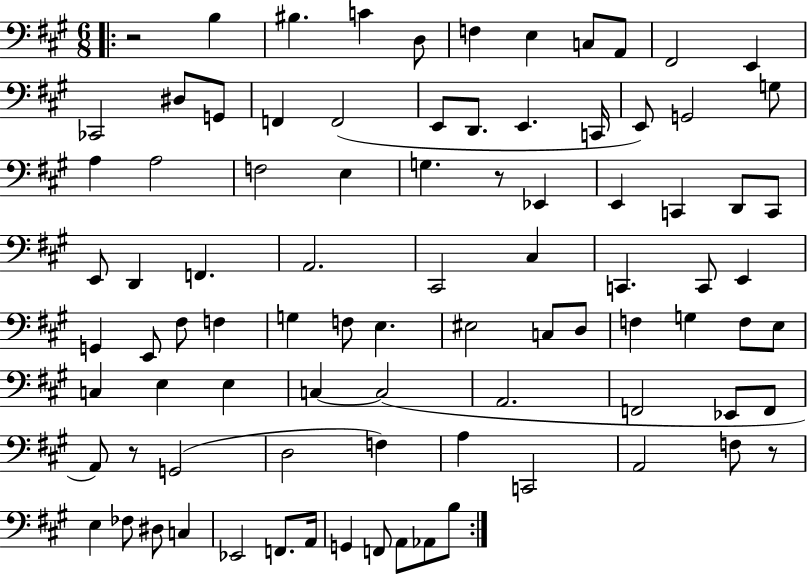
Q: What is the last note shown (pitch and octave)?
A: B3